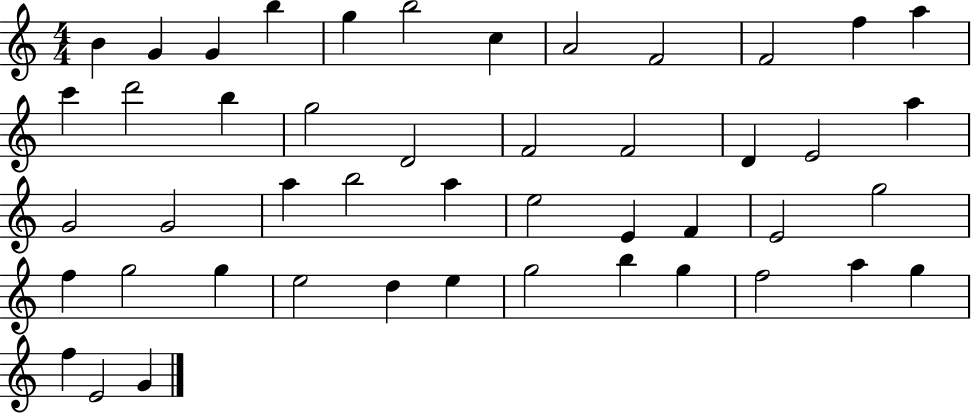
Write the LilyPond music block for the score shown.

{
  \clef treble
  \numericTimeSignature
  \time 4/4
  \key c \major
  b'4 g'4 g'4 b''4 | g''4 b''2 c''4 | a'2 f'2 | f'2 f''4 a''4 | \break c'''4 d'''2 b''4 | g''2 d'2 | f'2 f'2 | d'4 e'2 a''4 | \break g'2 g'2 | a''4 b''2 a''4 | e''2 e'4 f'4 | e'2 g''2 | \break f''4 g''2 g''4 | e''2 d''4 e''4 | g''2 b''4 g''4 | f''2 a''4 g''4 | \break f''4 e'2 g'4 | \bar "|."
}